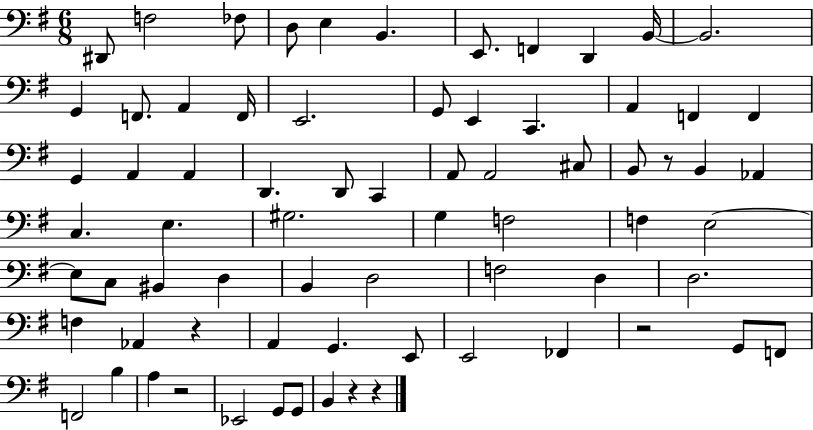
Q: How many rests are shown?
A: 6